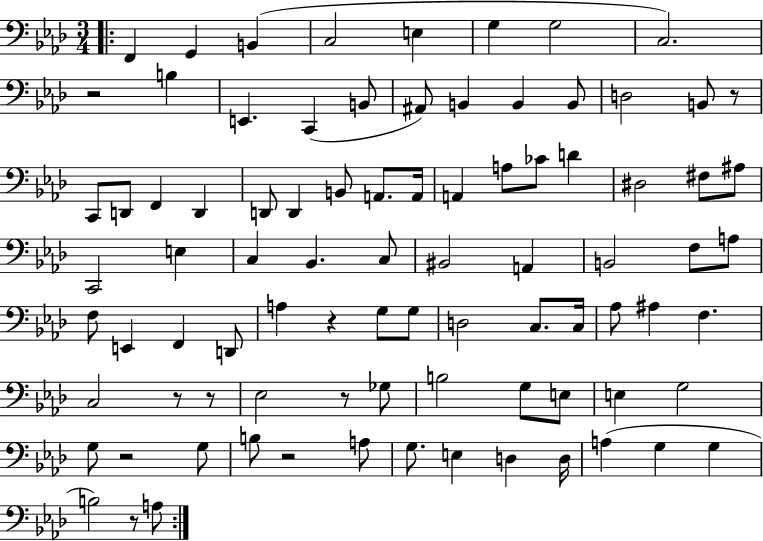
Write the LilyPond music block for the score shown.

{
  \clef bass
  \numericTimeSignature
  \time 3/4
  \key aes \major
  \repeat volta 2 { \bar ".|:" f,4 g,4 b,4( | c2 e4 | g4 g2 | c2.) | \break r2 b4 | e,4. c,4( b,8 | ais,8) b,4 b,4 b,8 | d2 b,8 r8 | \break c,8 d,8 f,4 d,4 | d,8 d,4 b,8 a,8. a,16 | a,4 a8 ces'8 d'4 | dis2 fis8 ais8 | \break c,2 e4 | c4 bes,4. c8 | bis,2 a,4 | b,2 f8 a8 | \break f8 e,4 f,4 d,8 | a4 r4 g8 g8 | d2 c8. c16 | aes8 ais4 f4. | \break c2 r8 r8 | ees2 r8 ges8 | b2 g8 e8 | e4 g2 | \break g8 r2 g8 | b8 r2 a8 | g8. e4 d4 d16 | a4( g4 g4 | \break b2) r8 a8 | }
}